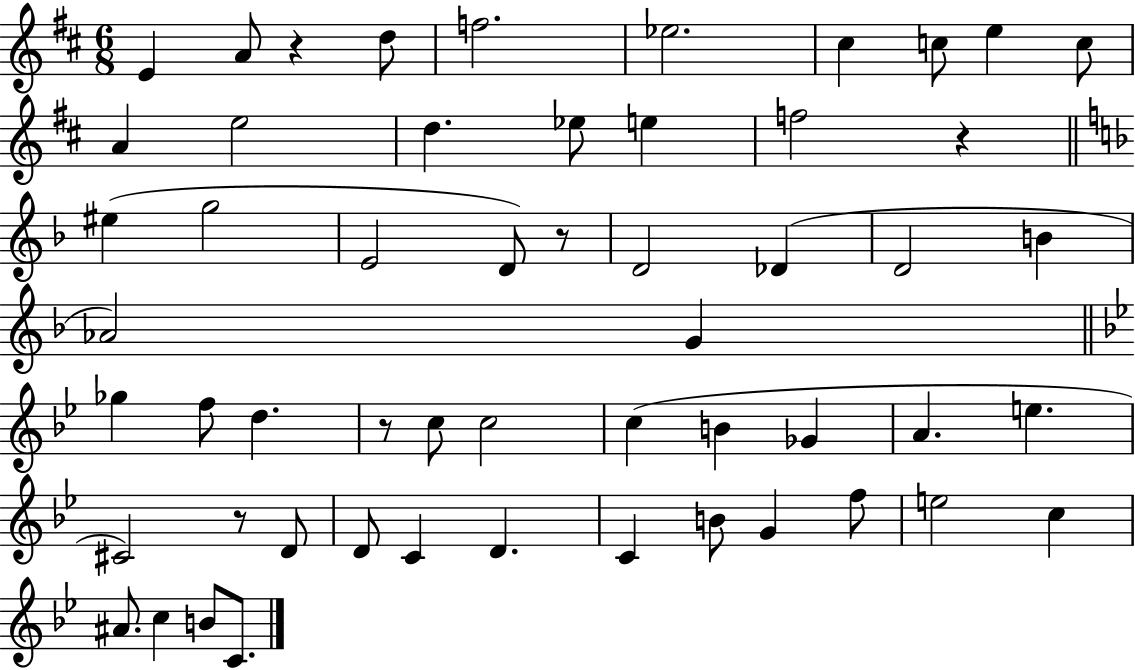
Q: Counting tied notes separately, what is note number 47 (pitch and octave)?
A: A#4